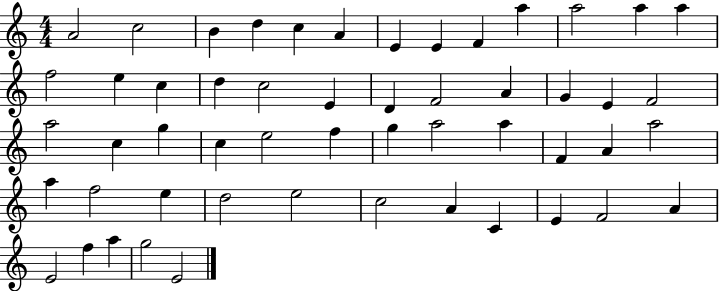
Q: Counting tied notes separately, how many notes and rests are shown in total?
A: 53